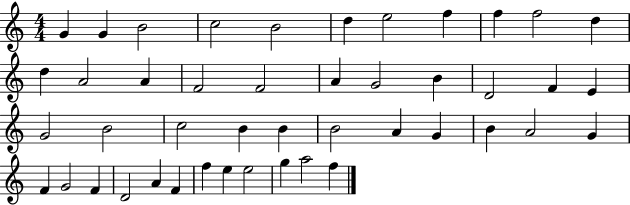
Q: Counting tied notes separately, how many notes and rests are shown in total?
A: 45